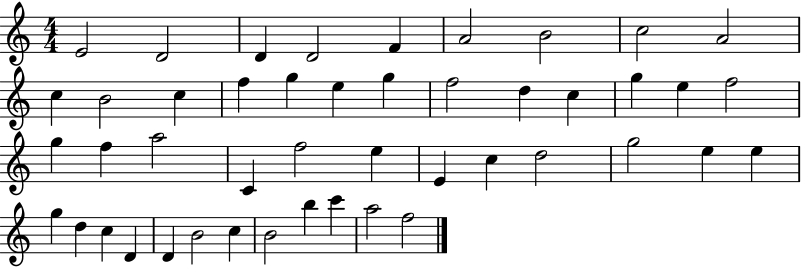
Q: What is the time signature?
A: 4/4